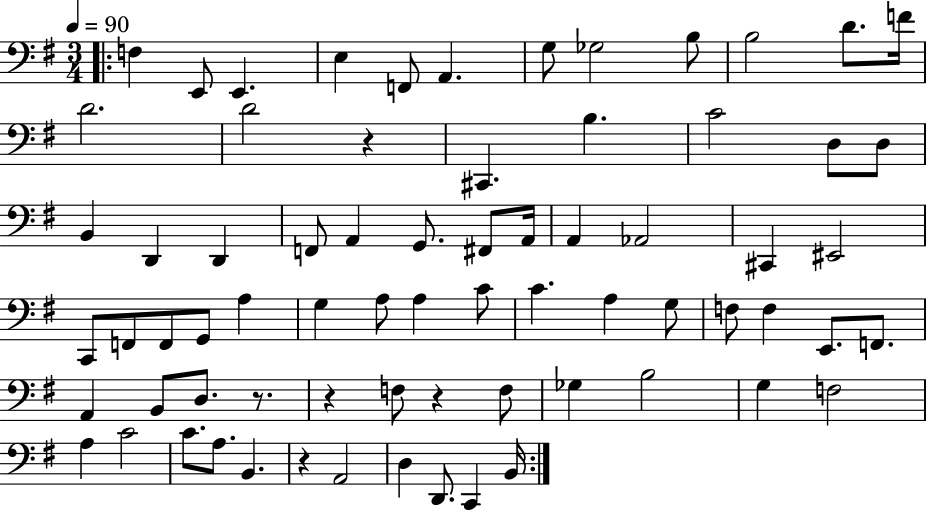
F3/q E2/e E2/q. E3/q F2/e A2/q. G3/e Gb3/h B3/e B3/h D4/e. F4/s D4/h. D4/h R/q C#2/q. B3/q. C4/h D3/e D3/e B2/q D2/q D2/q F2/e A2/q G2/e. F#2/e A2/s A2/q Ab2/h C#2/q E#2/h C2/e F2/e F2/e G2/e A3/q G3/q A3/e A3/q C4/e C4/q. A3/q G3/e F3/e F3/q E2/e. F2/e. A2/q B2/e D3/e. R/e. R/q F3/e R/q F3/e Gb3/q B3/h G3/q F3/h A3/q C4/h C4/e. A3/e. B2/q. R/q A2/h D3/q D2/e. C2/q B2/s